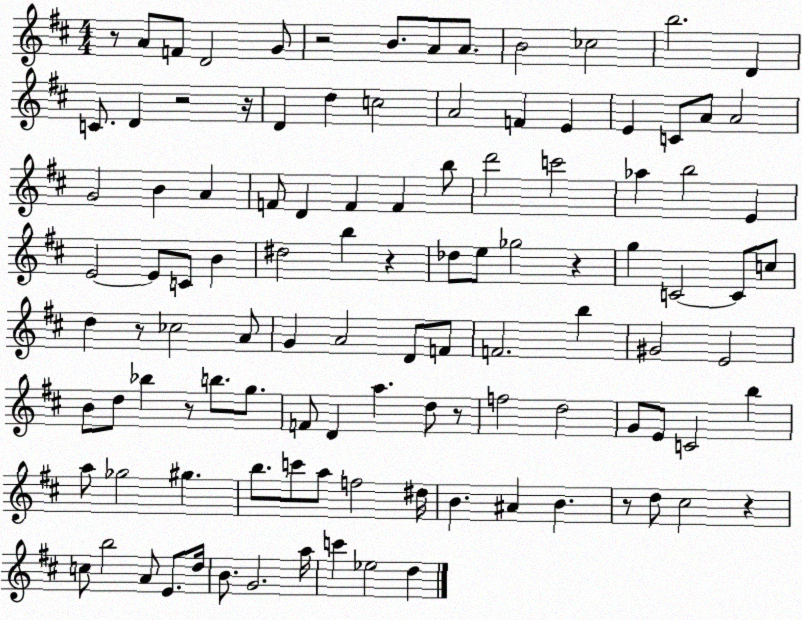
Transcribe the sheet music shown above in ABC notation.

X:1
T:
M:4/4
L:1/8
K:D
z A =F D4 G | z4 B3/2 A A3/2 | B4 _c4 | b6 D2 |
=C3/2 D2 z4 z/2 | D2 d2 =c4 | A4 =F2 E2 | E2 =C A A4 |
G4 B2 A2 | =F D2 =F2 =F2 b | d'4 =c'4 | _a2 b4 E2 |
E4- E =C B2 | ^d4 b2 z2 | _d e _g4 z2 | g2 =C4- =C =c |
d2 z _c4 A | G2 A4 D =F | =F6 b2 | ^G4 E4 |
B d _b2 z =b3/2 g3/2 | =F D2 a3 d z | =f4 d4 | G E =C4 b2 |
a _g4 ^g3 | b3/2 =c' a =f4 ^d/2 | B3 ^A2 B3 | z d c4 z2 |
=c b4 A E3/2 d/2 | B3/2 G6 a/2 | =c'2 _e4 d2 |]